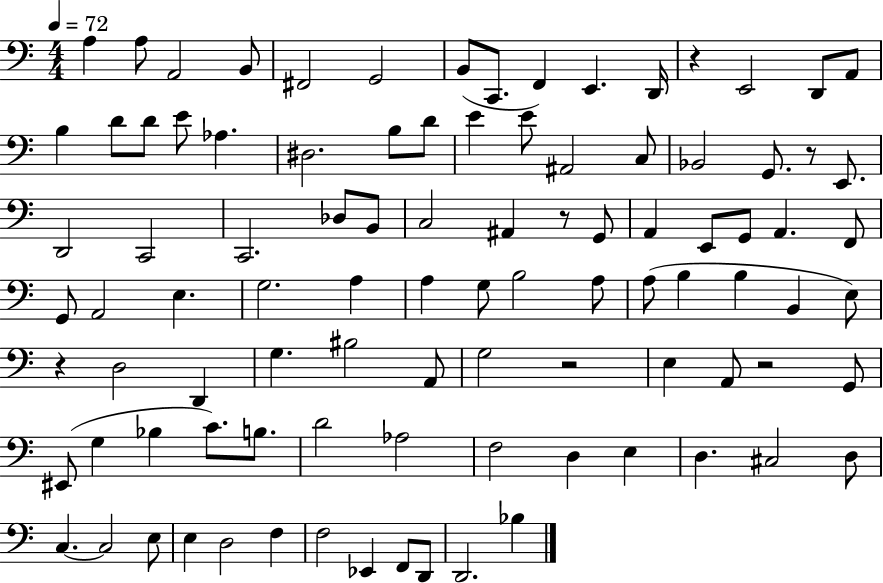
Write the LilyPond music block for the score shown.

{
  \clef bass
  \numericTimeSignature
  \time 4/4
  \key c \major
  \tempo 4 = 72
  a4 a8 a,2 b,8 | fis,2 g,2 | b,8( c,8. f,4) e,4. d,16 | r4 e,2 d,8 a,8 | \break b4 d'8 d'8 e'8 aes4. | dis2. b8 d'8 | e'4 e'8 ais,2 c8 | bes,2 g,8. r8 e,8. | \break d,2 c,2 | c,2. des8 b,8 | c2 ais,4 r8 g,8 | a,4 e,8 g,8 a,4. f,8 | \break g,8 a,2 e4. | g2. a4 | a4 g8 b2 a8 | a8( b4 b4 b,4 e8) | \break r4 d2 d,4 | g4. bis2 a,8 | g2 r2 | e4 a,8 r2 g,8 | \break eis,8( g4 bes4 c'8.) b8. | d'2 aes2 | f2 d4 e4 | d4. cis2 d8 | \break c4.~ c2 e8 | e4 d2 f4 | f2 ees,4 f,8 d,8 | d,2. bes4 | \break \bar "|."
}